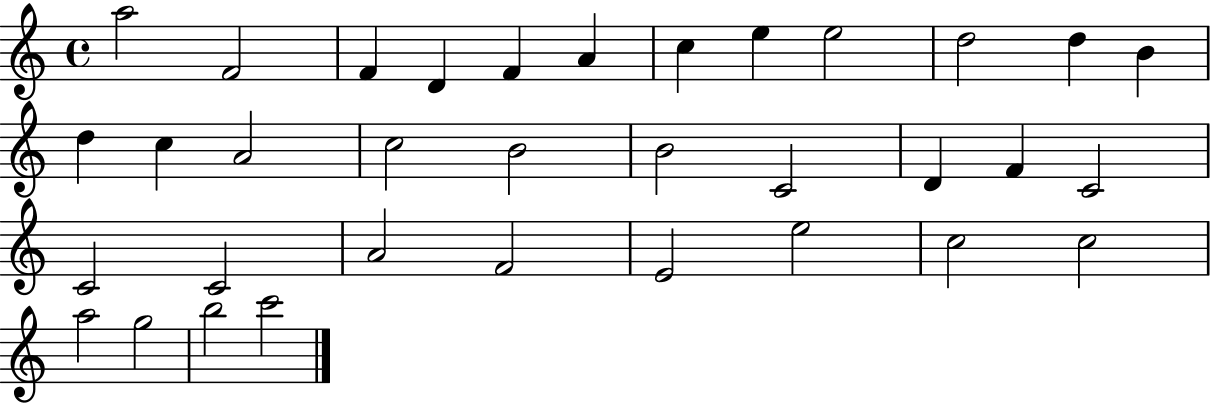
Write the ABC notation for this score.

X:1
T:
M:C
L:1/8
K:C
a4 F4 | F2 D2 F2 A2 | c2 e2 e4 | d4 d2 B2 |
d2 c2 A4 | c4 B4 | B4 C4 | D2 F2 C4 |
C4 C4 | A4 F4 | E4 e4 | c4 c4 |
a4 g4 | b4 c'4 |]